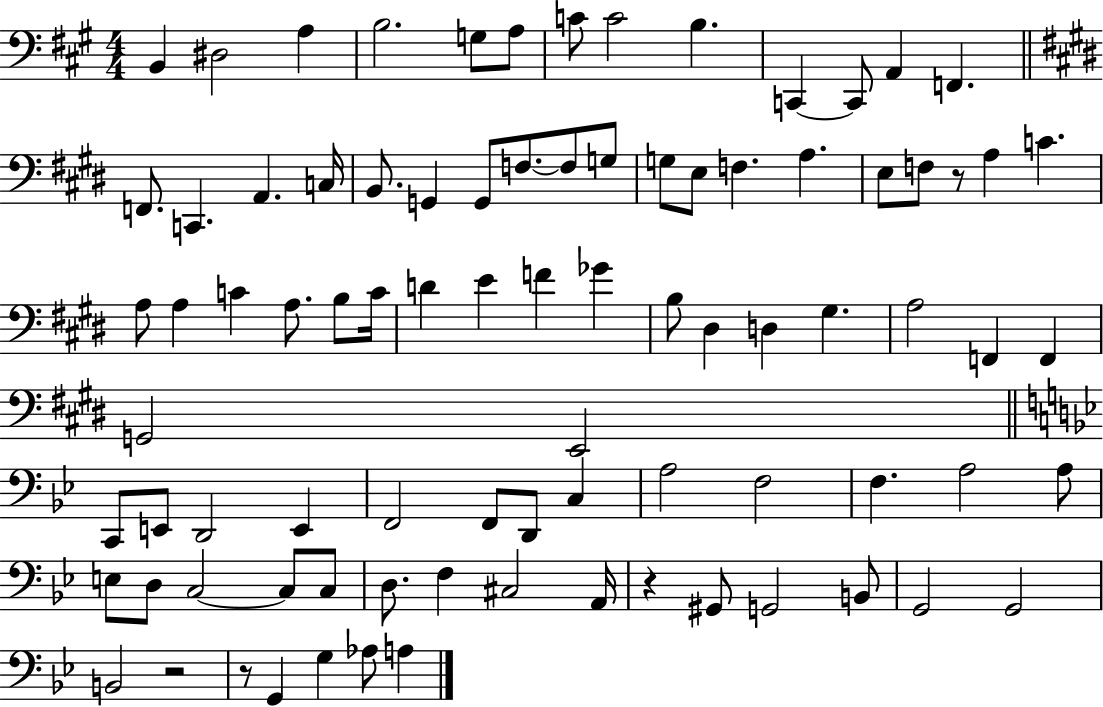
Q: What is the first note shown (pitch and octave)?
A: B2